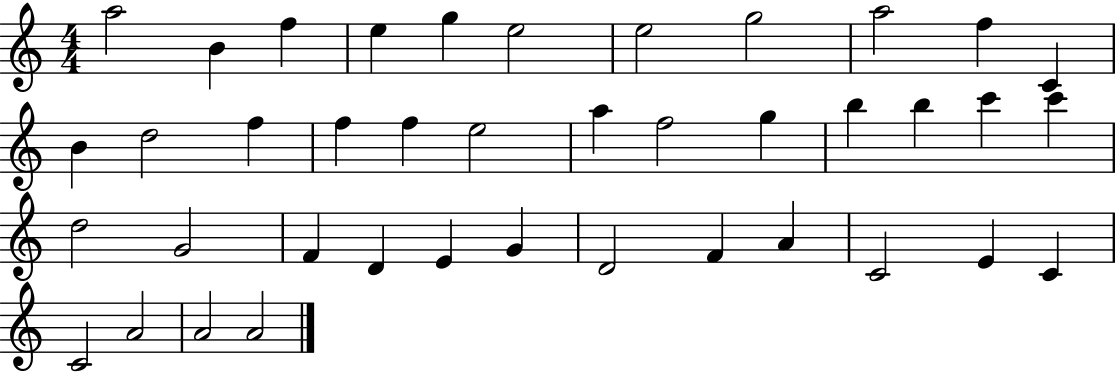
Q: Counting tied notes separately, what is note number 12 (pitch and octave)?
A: B4